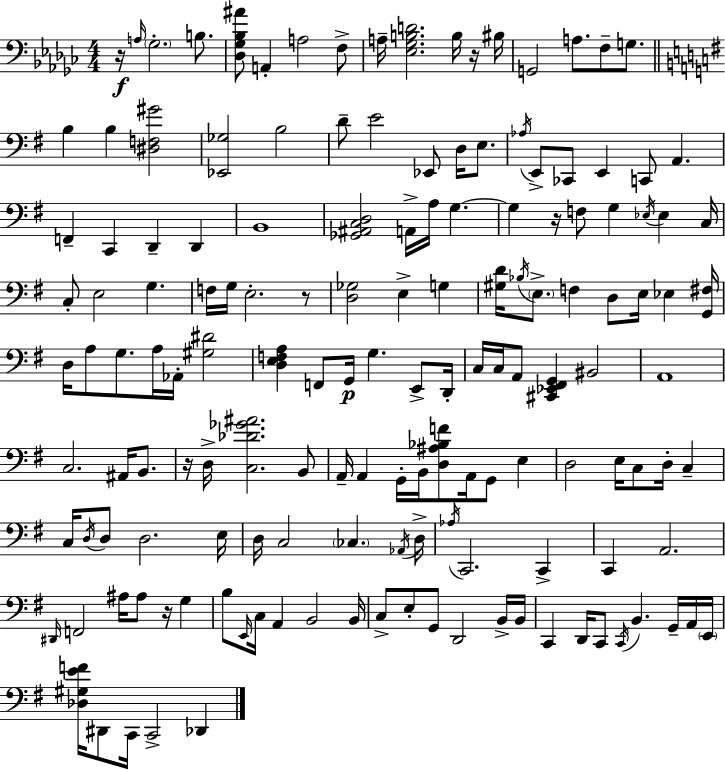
{
  \clef bass
  \numericTimeSignature
  \time 4/4
  \key ees \minor
  r16\f \grace { a16 } \parenthesize ges2.-. b8. | <des ges bes ais'>8 a,4-. a2 f8-> | a16-- <ees ges b d'>2. b16 r16 bis16 | g,2 a8. f8-- g8. | \break \bar "||" \break \key g \major b4 b4 <dis f gis'>2 | <ees, ges>2 b2 | d'8-- e'2 ees,8 d16 e8. | \acciaccatura { aes16 } e,8-> ces,8 e,4 c,8 a,4. | \break f,4-- c,4 d,4-- d,4 | b,1 | <ges, ais, c d>2 a,16-> a16 g4.~ | g4 r16 f8 g4 \acciaccatura { ees16 } ees4 c16 | \break c8-. e2 g4. | f16 g16 e2.-. r8 | <d ges>2 e4-> g4 | <gis d'>16 \acciaccatura { bes16 } \parenthesize e8.-> f4 d8 e16 ees4 <g, fis>16 | \break d16 a8 g8. a16 aes,16-. <gis dis'>2 | <d e f a>4 f,8 g,16\p g4. e,8-> d,16-. | c16 c16 a,8 <cis, ees, fis, g,>4 bis,2 | a,1 | \break c2. ais,16 b,8. | r16 d16-> <c des' ges' ais'>2. b,8 | a,16-- a,4 g,16-. b,16 <d ais bes f'>8 a,16 g,8 e4 | d2 e16 c8 d16-. c4-- | \break c16 \acciaccatura { d16 } d8 d2. e16 | d16 c2 \parenthesize ces4. \acciaccatura { aes,16 } d16-> | \acciaccatura { aes16 } c,2. c,4-> | c,4 a,2. | \break \grace { dis,16 } f,2 ais16 ais8 r16 g4 | b8 \grace { e,16 } c16 a,4 b,2 b,16 | c8-> e8-. g,8 d,2 b,16-> b,16 | c,4 d,16 c,8 \acciaccatura { c,16 } b,4. g,16-- a,16 \parenthesize e,16 | \break <des gis e' f'>16 dis,8 c,16 c,2-> des,4 | \bar "|."
}